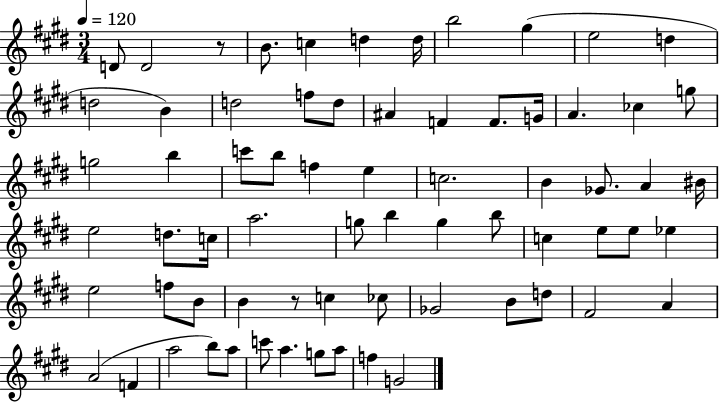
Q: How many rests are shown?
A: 2